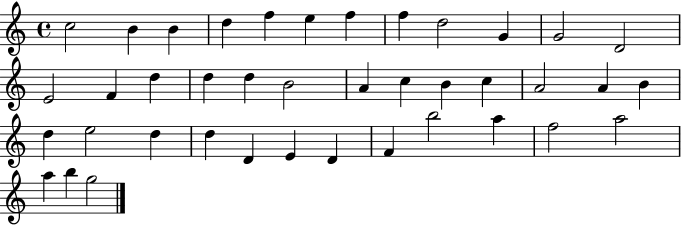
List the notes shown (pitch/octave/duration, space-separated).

C5/h B4/q B4/q D5/q F5/q E5/q F5/q F5/q D5/h G4/q G4/h D4/h E4/h F4/q D5/q D5/q D5/q B4/h A4/q C5/q B4/q C5/q A4/h A4/q B4/q D5/q E5/h D5/q D5/q D4/q E4/q D4/q F4/q B5/h A5/q F5/h A5/h A5/q B5/q G5/h